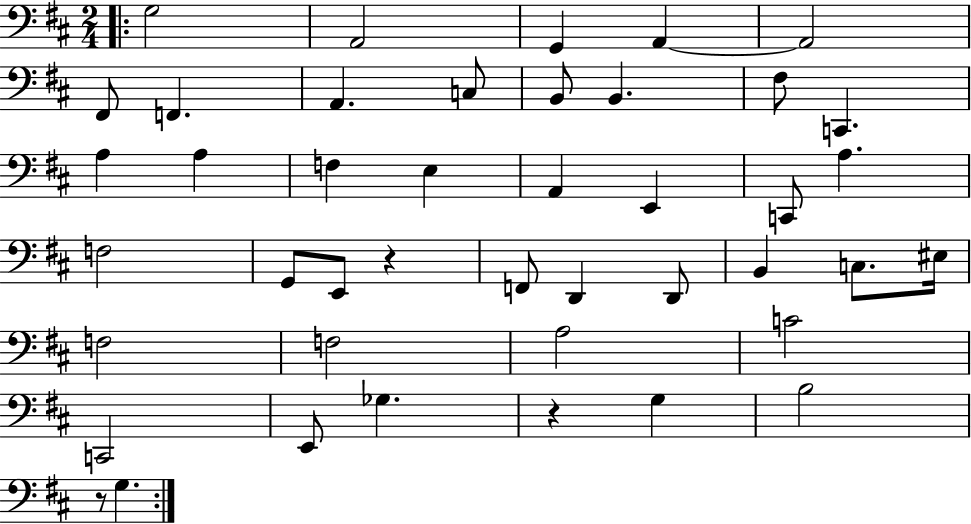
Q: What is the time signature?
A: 2/4